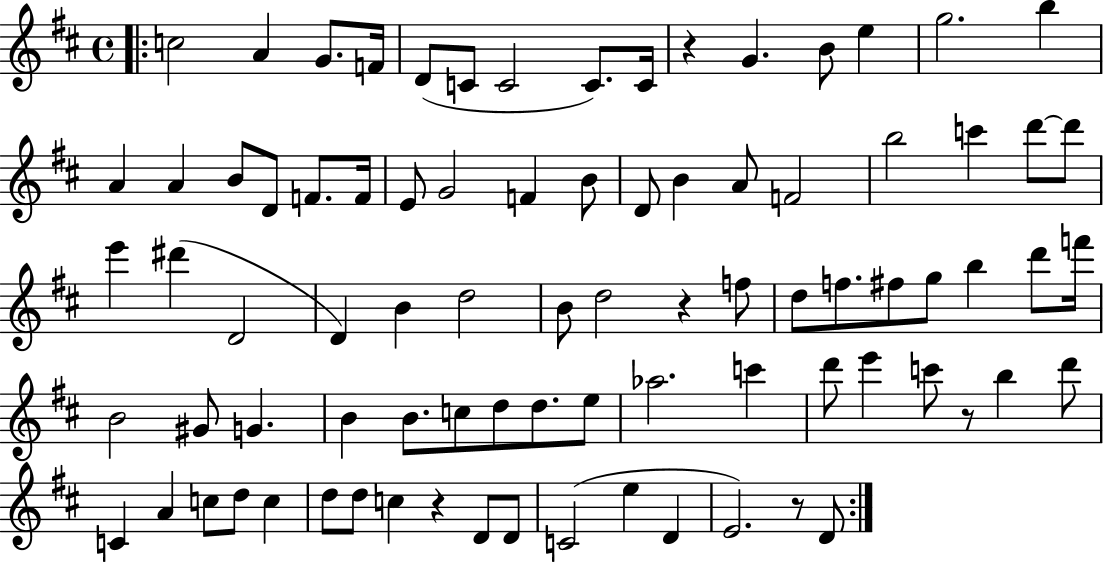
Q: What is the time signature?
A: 4/4